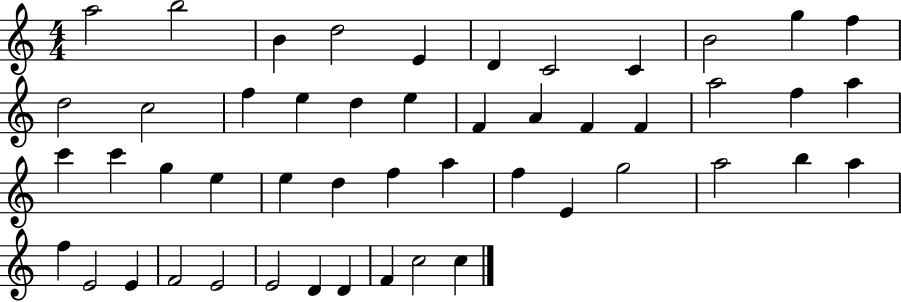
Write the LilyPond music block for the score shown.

{
  \clef treble
  \numericTimeSignature
  \time 4/4
  \key c \major
  a''2 b''2 | b'4 d''2 e'4 | d'4 c'2 c'4 | b'2 g''4 f''4 | \break d''2 c''2 | f''4 e''4 d''4 e''4 | f'4 a'4 f'4 f'4 | a''2 f''4 a''4 | \break c'''4 c'''4 g''4 e''4 | e''4 d''4 f''4 a''4 | f''4 e'4 g''2 | a''2 b''4 a''4 | \break f''4 e'2 e'4 | f'2 e'2 | e'2 d'4 d'4 | f'4 c''2 c''4 | \break \bar "|."
}